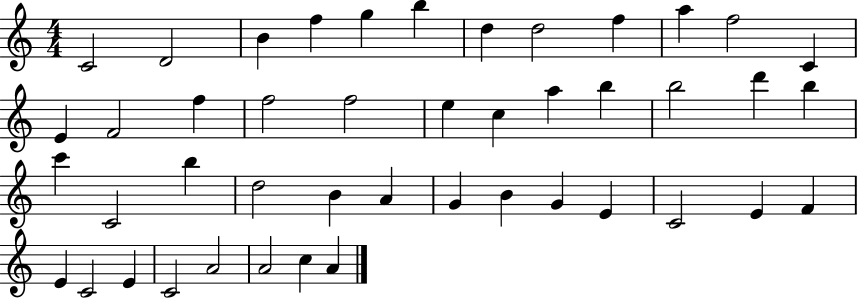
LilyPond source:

{
  \clef treble
  \numericTimeSignature
  \time 4/4
  \key c \major
  c'2 d'2 | b'4 f''4 g''4 b''4 | d''4 d''2 f''4 | a''4 f''2 c'4 | \break e'4 f'2 f''4 | f''2 f''2 | e''4 c''4 a''4 b''4 | b''2 d'''4 b''4 | \break c'''4 c'2 b''4 | d''2 b'4 a'4 | g'4 b'4 g'4 e'4 | c'2 e'4 f'4 | \break e'4 c'2 e'4 | c'2 a'2 | a'2 c''4 a'4 | \bar "|."
}